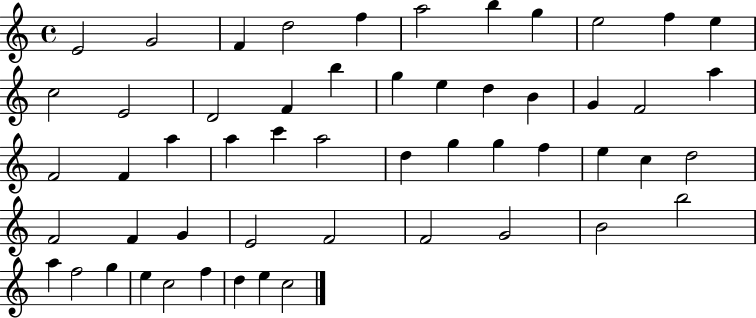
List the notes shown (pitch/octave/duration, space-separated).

E4/h G4/h F4/q D5/h F5/q A5/h B5/q G5/q E5/h F5/q E5/q C5/h E4/h D4/h F4/q B5/q G5/q E5/q D5/q B4/q G4/q F4/h A5/q F4/h F4/q A5/q A5/q C6/q A5/h D5/q G5/q G5/q F5/q E5/q C5/q D5/h F4/h F4/q G4/q E4/h F4/h F4/h G4/h B4/h B5/h A5/q F5/h G5/q E5/q C5/h F5/q D5/q E5/q C5/h